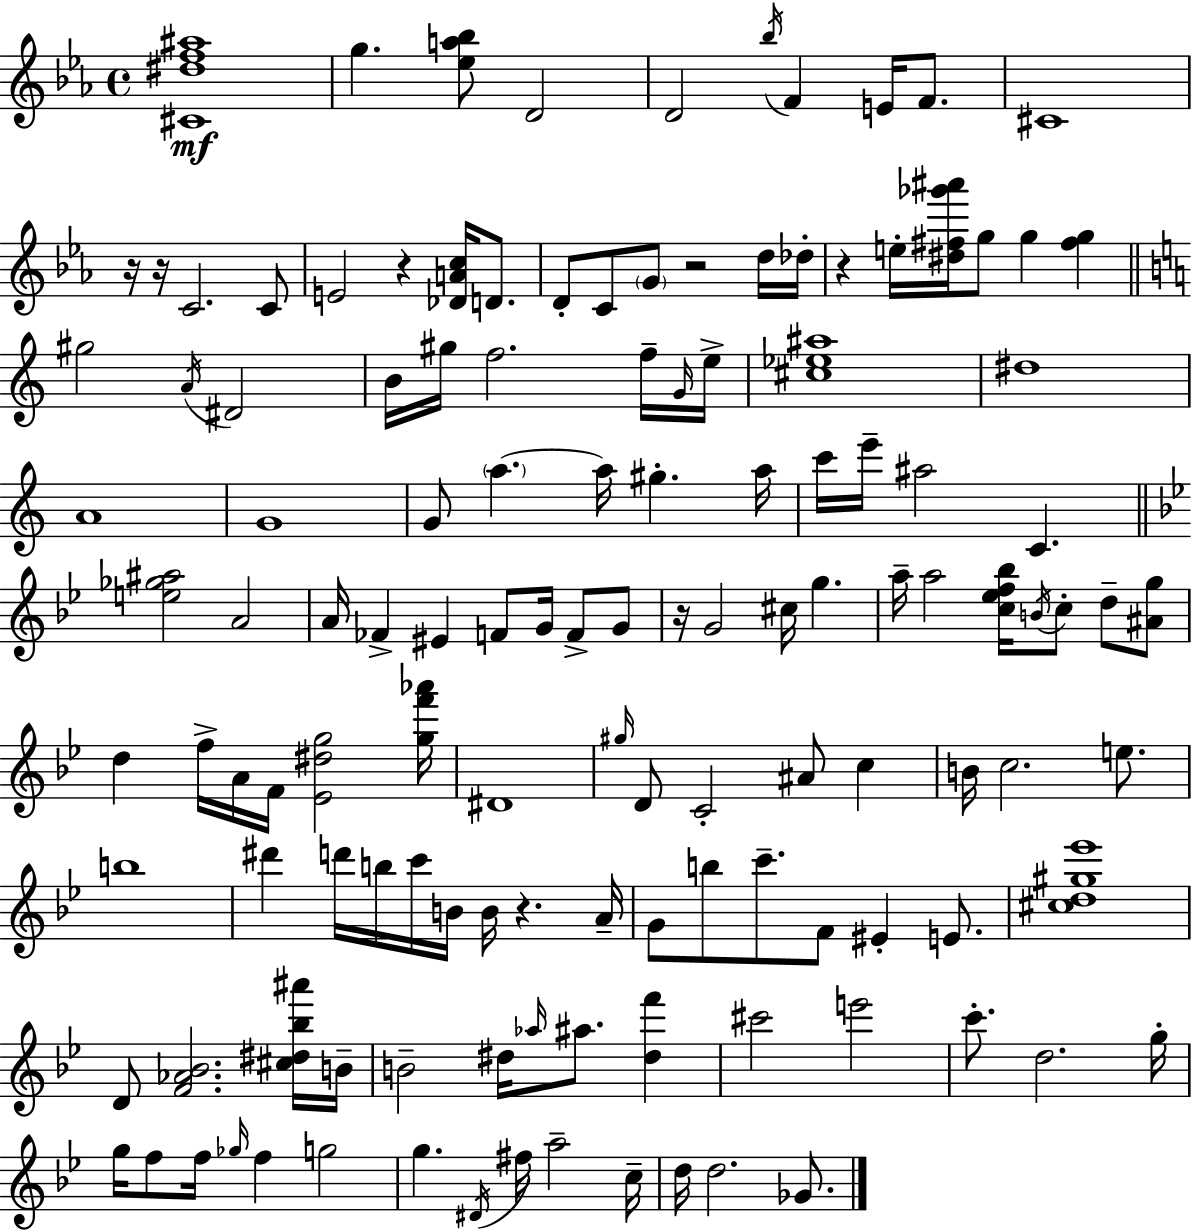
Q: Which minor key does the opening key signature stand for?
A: C minor